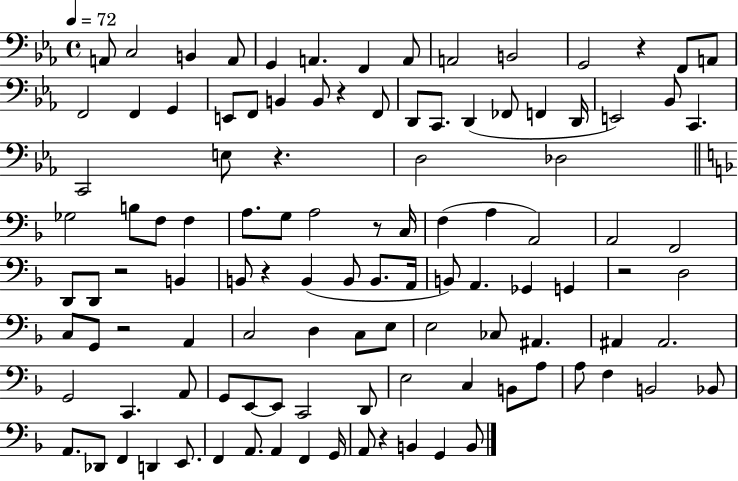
{
  \clef bass
  \time 4/4
  \defaultTimeSignature
  \key ees \major
  \tempo 4 = 72
  a,8 c2 b,4 a,8 | g,4 a,4. f,4 a,8 | a,2 b,2 | g,2 r4 f,8 a,8 | \break f,2 f,4 g,4 | e,8 f,8 b,4 b,8 r4 f,8 | d,8 c,8. d,4( fes,8 f,4 d,16 | e,2) bes,8 c,4. | \break c,2 e8 r4. | d2 des2 | \bar "||" \break \key d \minor ges2 b8 f8 f4 | a8. g8 a2 r8 c16 | f4( a4 a,2) | a,2 f,2 | \break d,8 d,8 r2 b,4 | b,8 r4 b,4( b,8 b,8. a,16 | b,8) a,4. ges,4 g,4 | r2 d2 | \break c8 g,8 r2 a,4 | c2 d4 c8 e8 | e2 ces8 ais,4. | ais,4 ais,2. | \break g,2 c,4. a,8 | g,8 e,8~ e,8 c,2 d,8 | e2 c4 b,8 a8 | a8 f4 b,2 bes,8 | \break a,8. des,8 f,4 d,4 e,8. | f,4 a,8. a,4 f,4 g,16 | a,8 r4 b,4 g,4 b,8 | \bar "|."
}